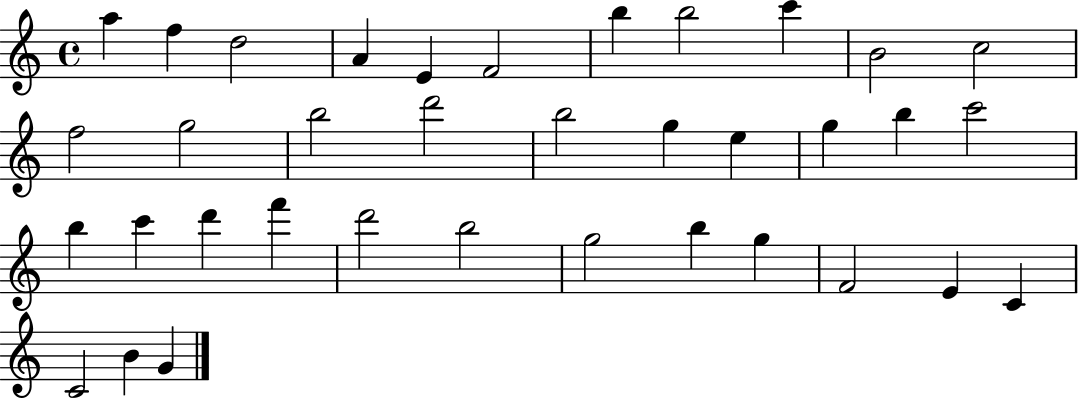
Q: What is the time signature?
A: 4/4